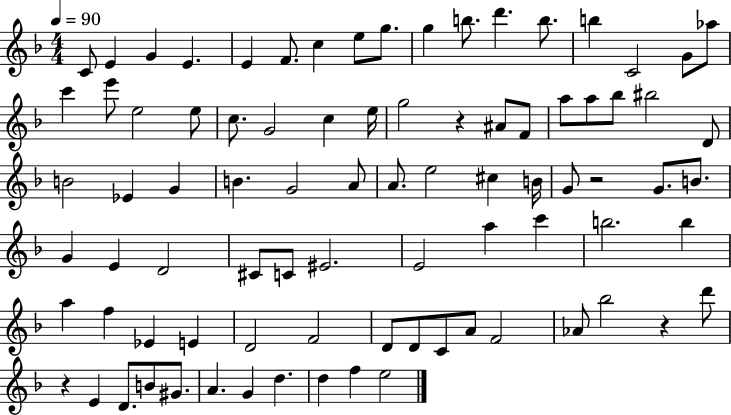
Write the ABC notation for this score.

X:1
T:
M:4/4
L:1/8
Q:1/4=90
K:F
C E2 G2 E3 | E2 F3/2 c2 e g3/2 | g2 =b3/2 d'3 =b3/2 | =b2 C4 G _a |
c'2 e' e4 e | c3/2 G4 c2 e/2 | g4 z2 ^A F | a a b ^b4 D |
=B4 _E2 G2 | =B3 G4 A | A3/2 e4 ^c2 =B/2 | G z4 G3/2 =B3/2 |
G2 E2 D4 | ^C =C ^E6 | E4 a2 c'2 | =b6 =b2 |
a2 f2 _E2 =E2 | D4 F4 | D D C A F4 | _A b4 z2 d' |
z2 E2 D3/2 =B ^G3/2 | A3 G2 d3 | d2 f2 e4 |]